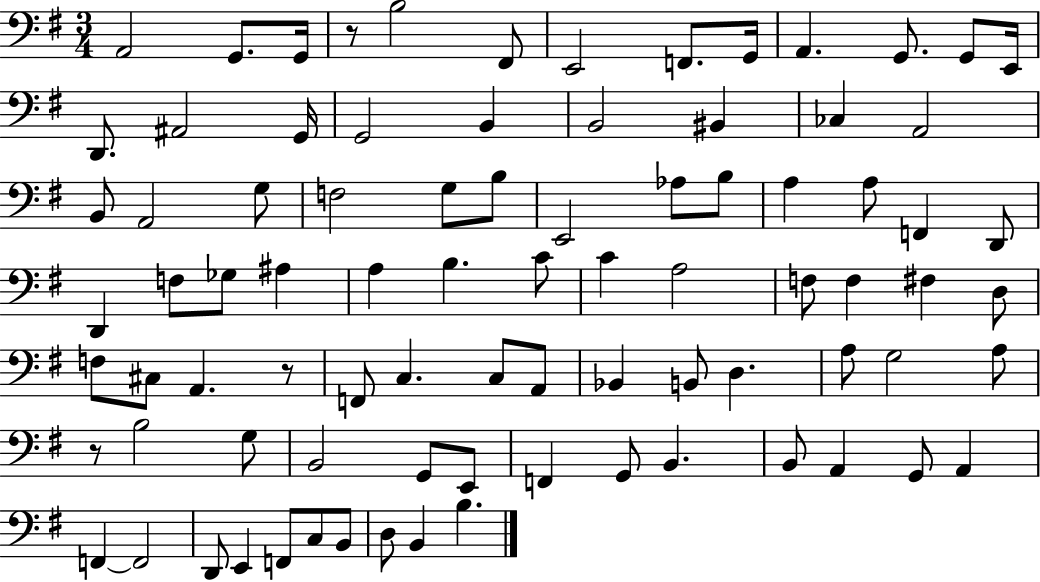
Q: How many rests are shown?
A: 3